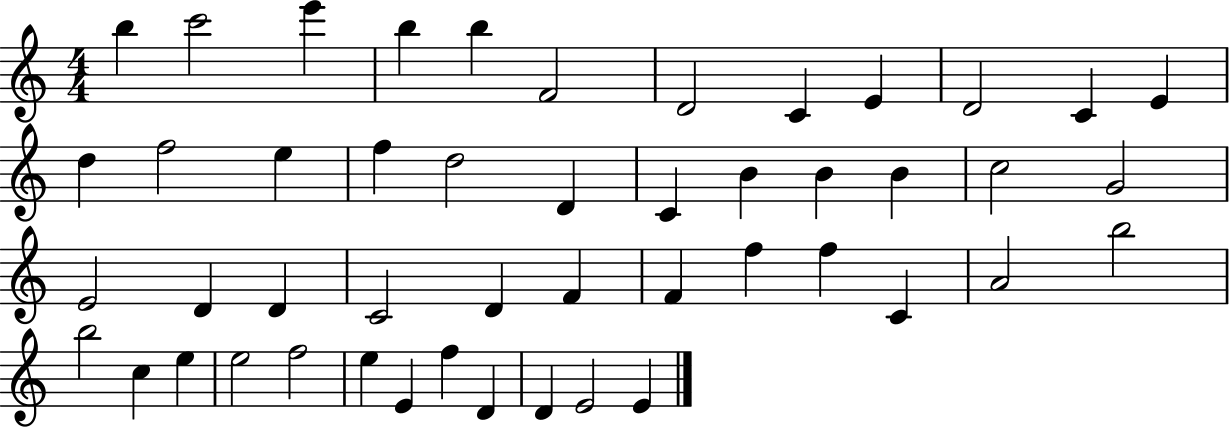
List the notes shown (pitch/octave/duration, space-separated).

B5/q C6/h E6/q B5/q B5/q F4/h D4/h C4/q E4/q D4/h C4/q E4/q D5/q F5/h E5/q F5/q D5/h D4/q C4/q B4/q B4/q B4/q C5/h G4/h E4/h D4/q D4/q C4/h D4/q F4/q F4/q F5/q F5/q C4/q A4/h B5/h B5/h C5/q E5/q E5/h F5/h E5/q E4/q F5/q D4/q D4/q E4/h E4/q